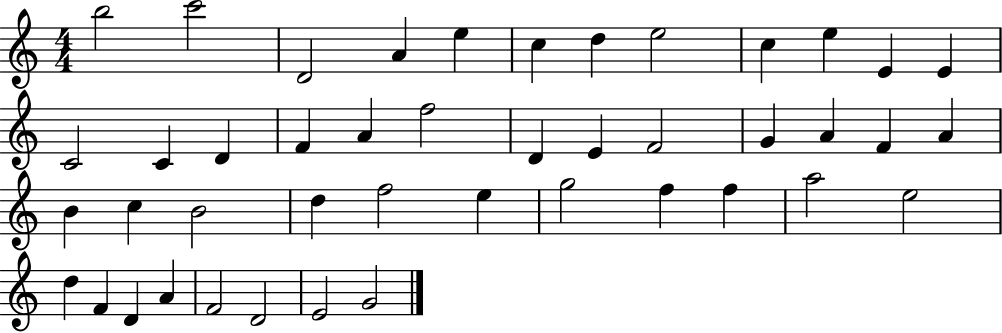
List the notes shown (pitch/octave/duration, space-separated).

B5/h C6/h D4/h A4/q E5/q C5/q D5/q E5/h C5/q E5/q E4/q E4/q C4/h C4/q D4/q F4/q A4/q F5/h D4/q E4/q F4/h G4/q A4/q F4/q A4/q B4/q C5/q B4/h D5/q F5/h E5/q G5/h F5/q F5/q A5/h E5/h D5/q F4/q D4/q A4/q F4/h D4/h E4/h G4/h